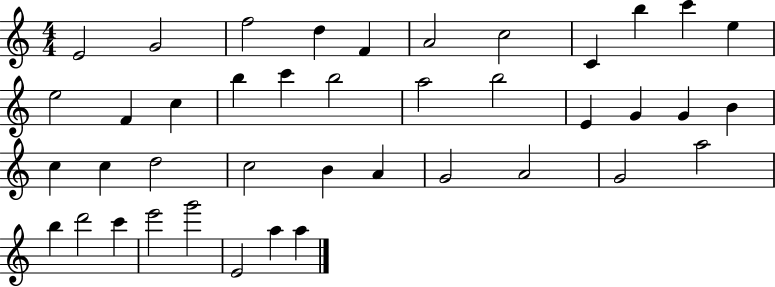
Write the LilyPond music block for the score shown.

{
  \clef treble
  \numericTimeSignature
  \time 4/4
  \key c \major
  e'2 g'2 | f''2 d''4 f'4 | a'2 c''2 | c'4 b''4 c'''4 e''4 | \break e''2 f'4 c''4 | b''4 c'''4 b''2 | a''2 b''2 | e'4 g'4 g'4 b'4 | \break c''4 c''4 d''2 | c''2 b'4 a'4 | g'2 a'2 | g'2 a''2 | \break b''4 d'''2 c'''4 | e'''2 g'''2 | e'2 a''4 a''4 | \bar "|."
}